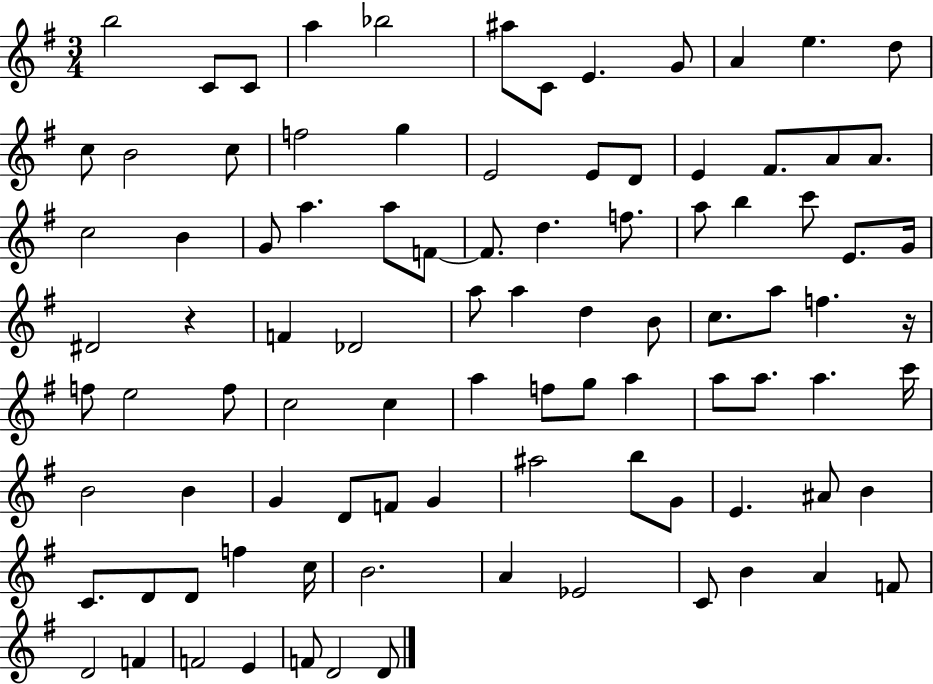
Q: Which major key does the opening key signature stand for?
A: G major